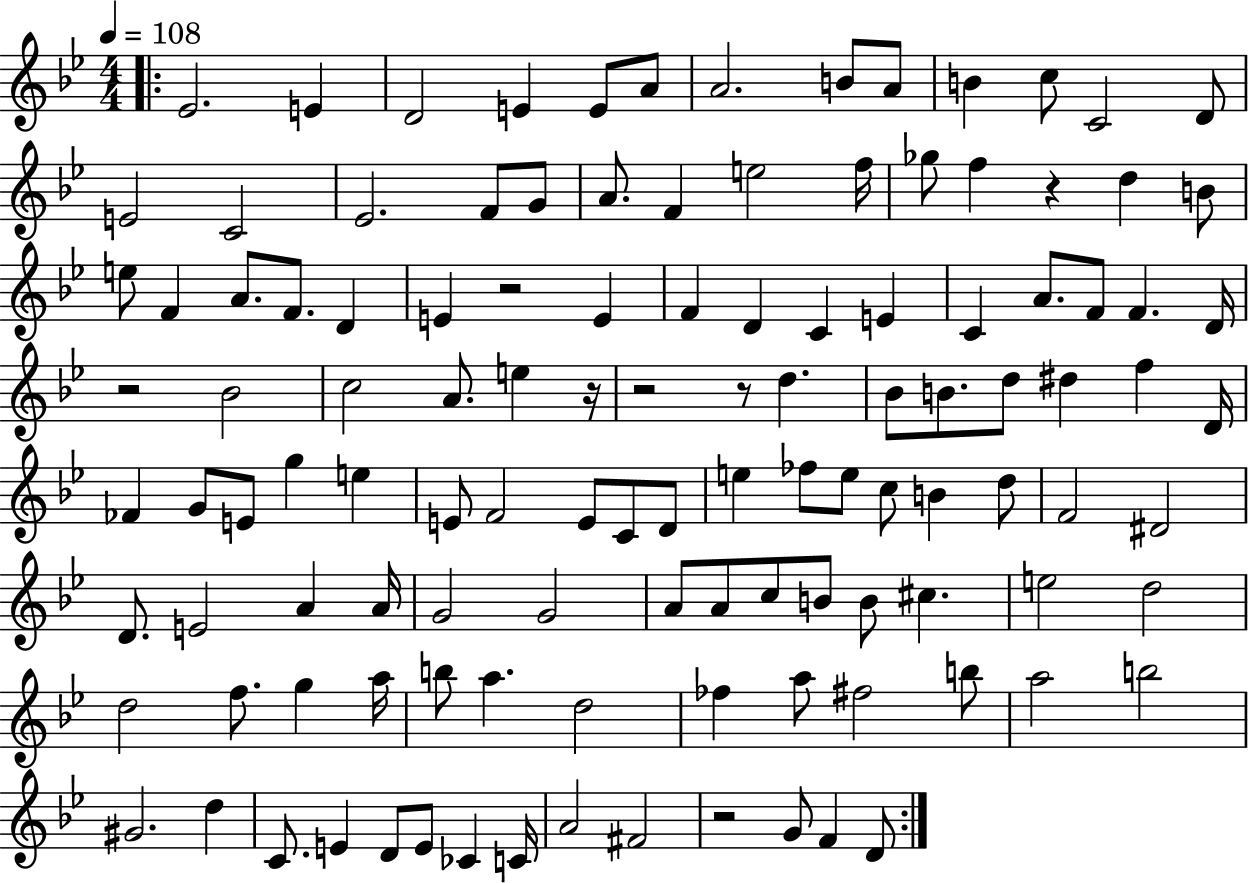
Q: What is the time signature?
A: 4/4